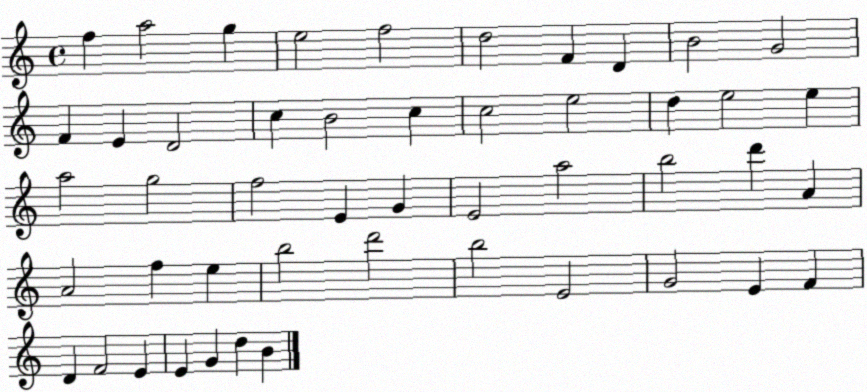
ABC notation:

X:1
T:
M:C
L:1/8
K:C
f2 a4 g2 | e4 f4 | d4 F2 D2 | B4 G4 |
F2 E2 D4 | c2 B4 c2 | c4 e4 | d2 e4 e2 |
a4 g4 | f4 E2 G2 | E4 a4 | b4 d'2 A2 |
A4 f2 e2 | b4 d'4 | b4 E4 | G4 E2 F2 |
D2 F4 E2 | E2 G2 d2 B2 |]